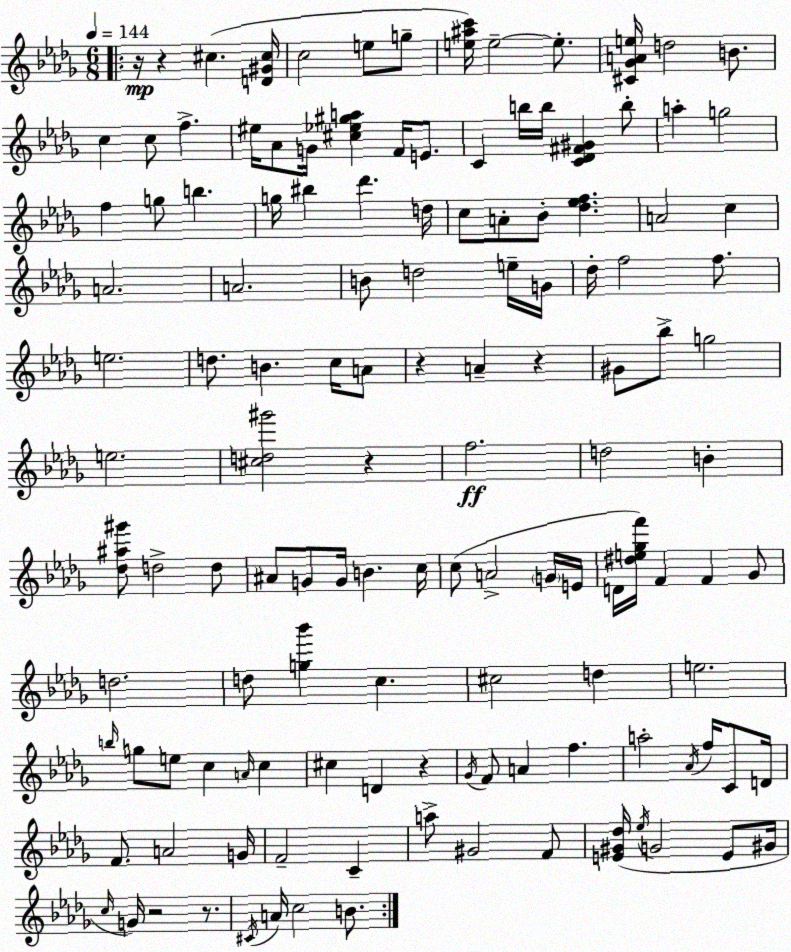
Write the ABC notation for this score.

X:1
T:
M:6/8
L:1/8
Q:1/4=144
K:Bbm
|: !mp!z/2 z2 (^c3 [=D^G^c]/2 | c4 =e !tenuto!=g | [=e^ac']/2) !tenuto!=e4- .=e3/2 | [^CG=A=e]/2 =d4 =B3/2 |
c2 c !accent!f3 | ^e/2 A =G/2 [^c_e^g=a]2 F/2 =E3/2 | C2 =b/2 =b/2 [CD^F^G]2 .=b | .=a2 =g4 |
f2 =g =b3 | =g/2 ^b2 d'3 =d/2 | c .=A .B [def]3 | =A4 c2 |
=A6 | =A6 | =B =d4 !tenuto!=e/2 =G/2 | .d/2 f4 f3/2 |
=e6 | =d3/2 =B3 c/2 =A | z2 !tenuto!=A2 z2 | ^G !accent!b =g4 |
=e6 | [^c=d^g']4 z2 | !ff!f6 | =d4 .=B2 |
[d^a^g'] !accent!=d4 =d | ^A =G =G/2 =B3 c/2 | (c !accent!=A4 =G/2 =E/2 | =D/2 [^d=egf']/2) F2 F2 G |
=d6 | =d [=gb']2 c3 | ^c4 =d2 | =e6 |
{=b/2} =g =e c2 {=A/2} c2 | ^c2 =D2 z2 | {/G/2} F =A2 f3 | .=a4 {/_A/2} f/2 C =D/2 |
F3/2 =A4 =G/2 | !tenuto!F4 !tenuto!C2 | !accent!=a ^G4 F | ([=E^Gd]/2 {/_e/2} =G4 =E ^G/2 |
{c/2} =G/2) z4 z3/2 | {/^C/2} =A/2 =c4 =B3/2 :|